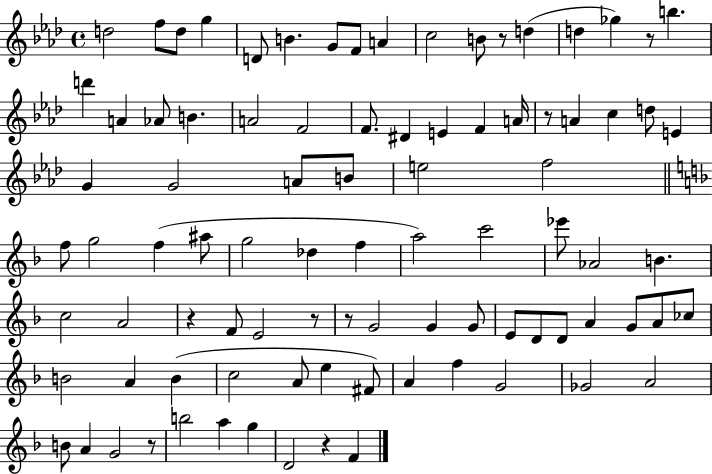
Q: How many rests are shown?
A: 8